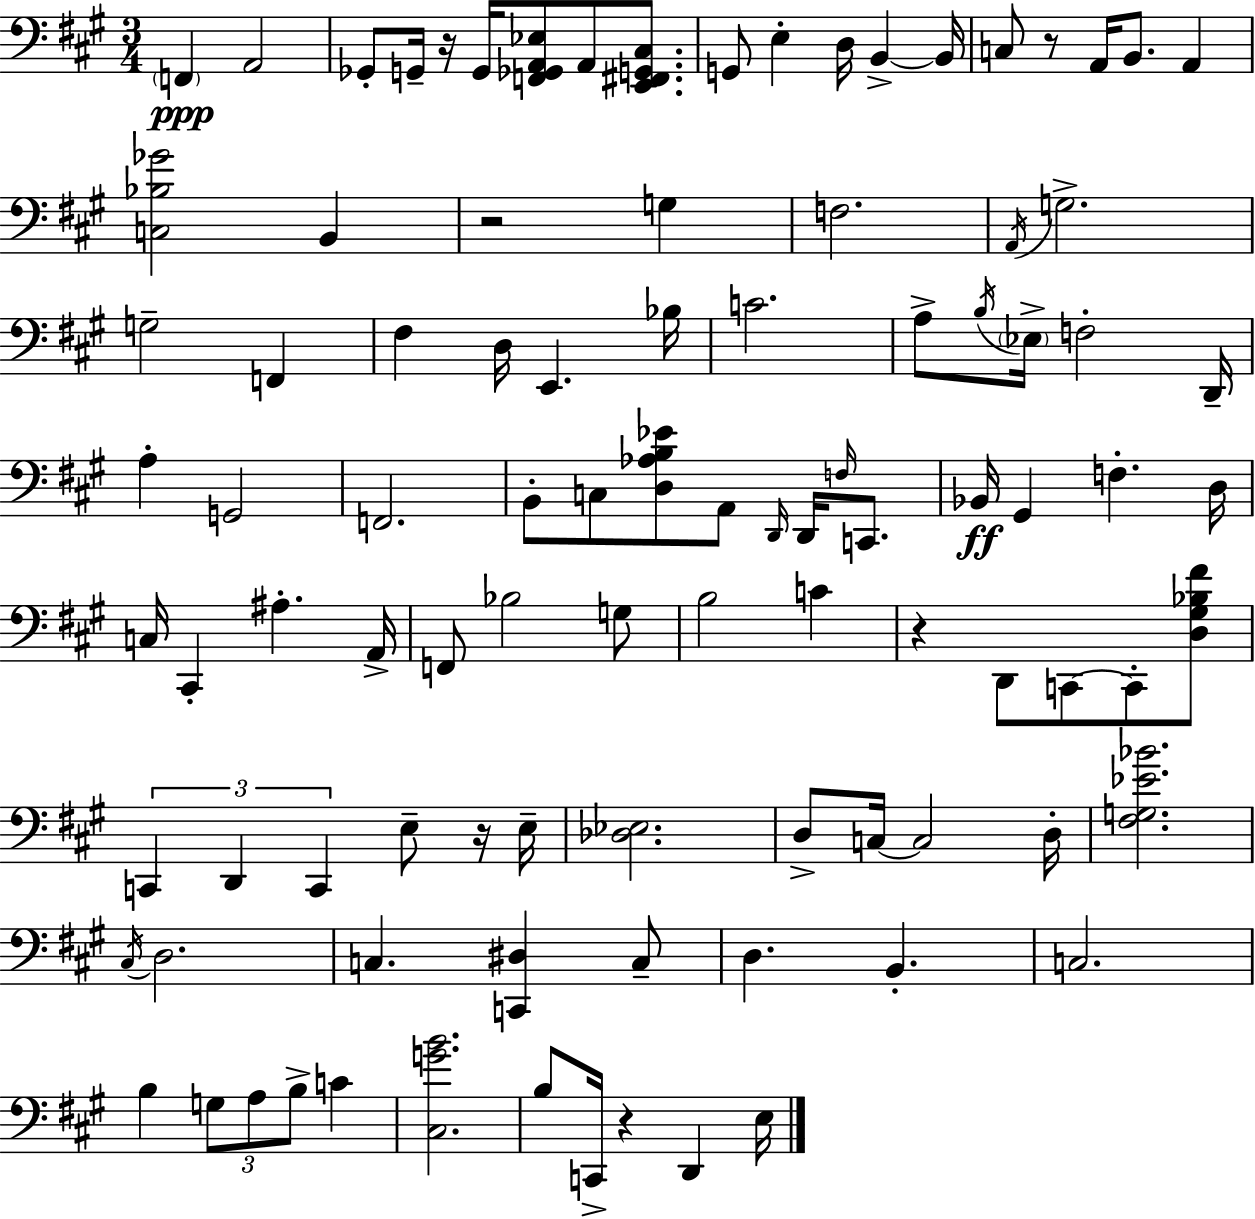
X:1
T:
M:3/4
L:1/8
K:A clef=bass
!ppp!=F,,2 A,,4 | ._G,, !tenuto!=G,,/2 z/2 =G,,/2 [=F,,_G,,A,,_E,] A,, [=E,,^F,,=G,,C,]3/2 | =G,, .E,2 D,/2 !accent!B,,2- B,,/2 | =C, z A,,/2 B,,3/2 A,,2 |
[=C,_B,_G]4 =B,,2 | z4 =G,2 | =F,6 | {/A,,/2} !accent!=G,6 |
!tenuto!=G,4 =F,,2 | F,2 D,/2 E,,3 _B,/2 | =C6 | !accent!A, {/B,/2} !accent!_E,/2 .=F,4 !tenuto!D,,/2 |
.A,2 =G,,4 | =F,,6 | .B,, =C, [D,_A,B,_E] =A,, {D,,/2} D,,/2 {=F,/2} =C,,3/2 | !ff!_B,,/2 G,,2 .=F,3 D,/2 |
=C,/2 .^C,,2 .^A,3 !accent!=A,,/2 | =F,, _B,4 =G, | B,4 =C2 | z2 D,, =C,,- .=C,, [D,G,_B,F] |
(3=C,,2 D,,2 =C,,2 !tenuto!E, z/2 !tenuto!E,/2 | [_D,_E,]6 | !accent!D, =C,/2- =C,4 .D,/2 | [F,=G,_E_B]6 |
{/C,/2} D,6 | =C,3 [=C,,^D,]2 !tenuto!=C, | D,3 .B,,3 | =C,6 |
B,2 (3=G, A, !accent!B, =C2 | [C,=GB]6 | B, !accent!=C,,/2 z2 D,,2 E,/2 |]